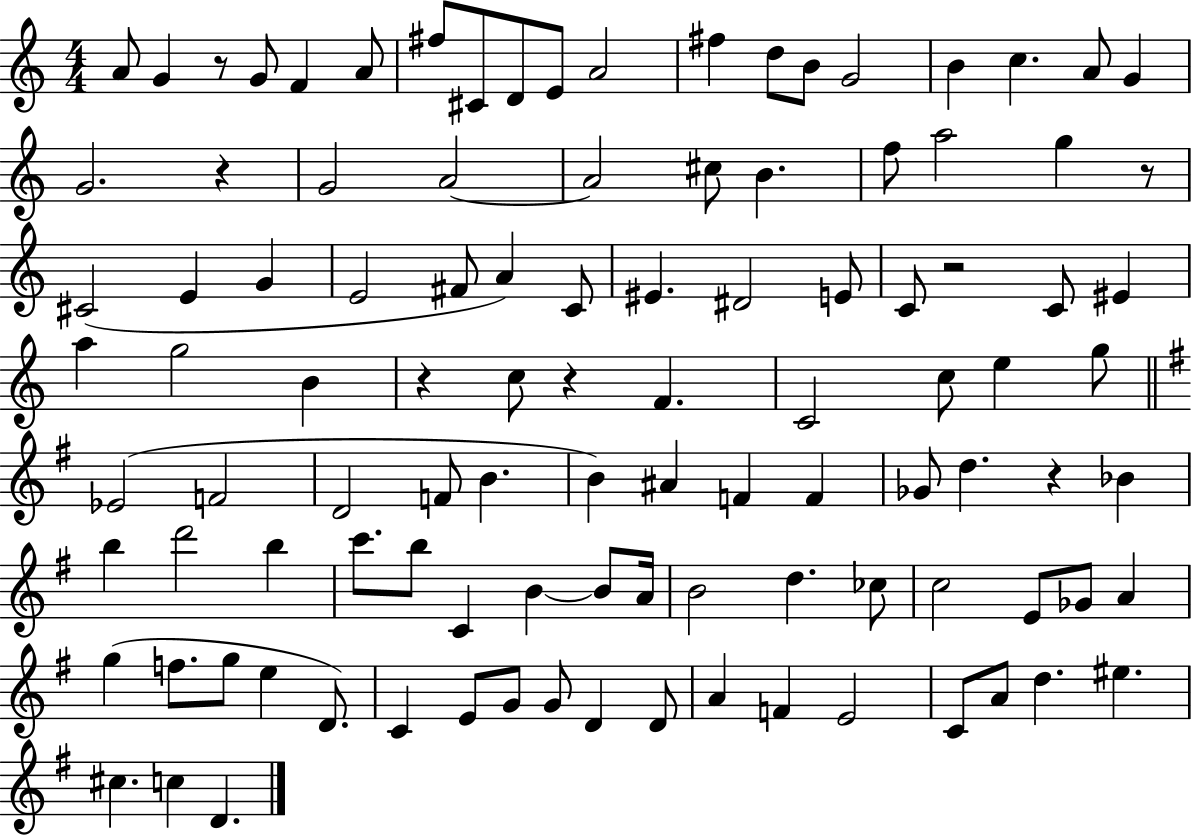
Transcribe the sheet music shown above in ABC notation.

X:1
T:
M:4/4
L:1/8
K:C
A G2 z G F2 A | ^f ^C D E A4 | ^f2 d B G4 | B2 c3 A G2 |
G6 z2 | G4 A4- | A4 ^c B3 | f a4 g2 z |
(^C4 E2 G2 | E4 ^F A2) C | ^E3 ^D4 =E | C z4 C ^E2 |
a2 g4 B2 | z2 c z2 F3 | C4 c e2 g ||
K:G
(_E4 =F4 | D4 =F B3 | B2) ^A2 =F2 =F2 | _G d3 z2 _B2 |
b2 d'4 b2 | c'3/2 b C2 B2- B A/2 | B4 d3 _c | c4 E _G A2 |
(g2 =f3/2 g e2 D3/2) | C2 E G G D2 D | A2 =F2 E4 | C A d3 ^e3 |
^c3 =c2 D3 |]